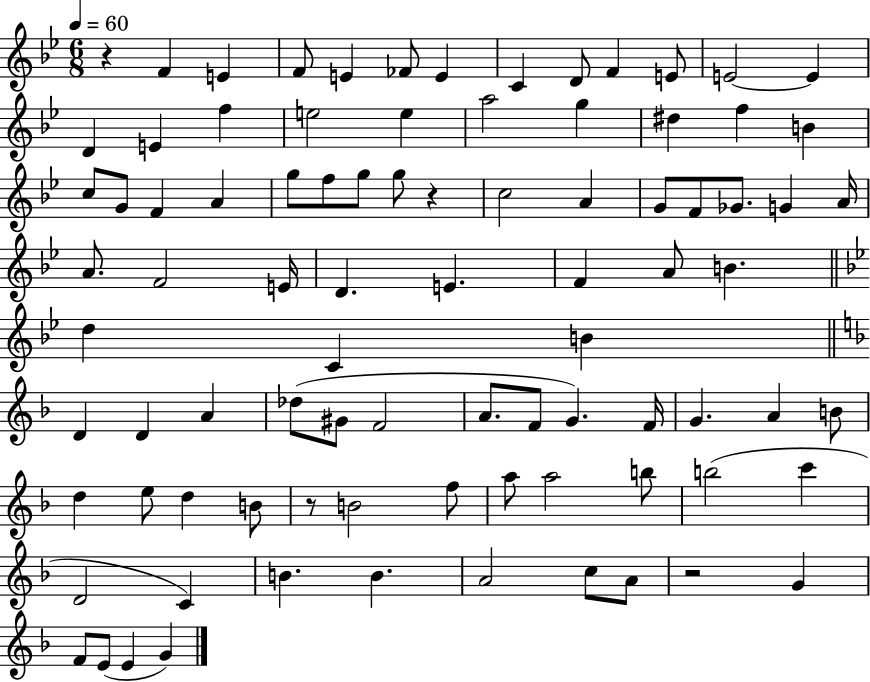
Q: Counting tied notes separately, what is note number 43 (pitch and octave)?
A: F4